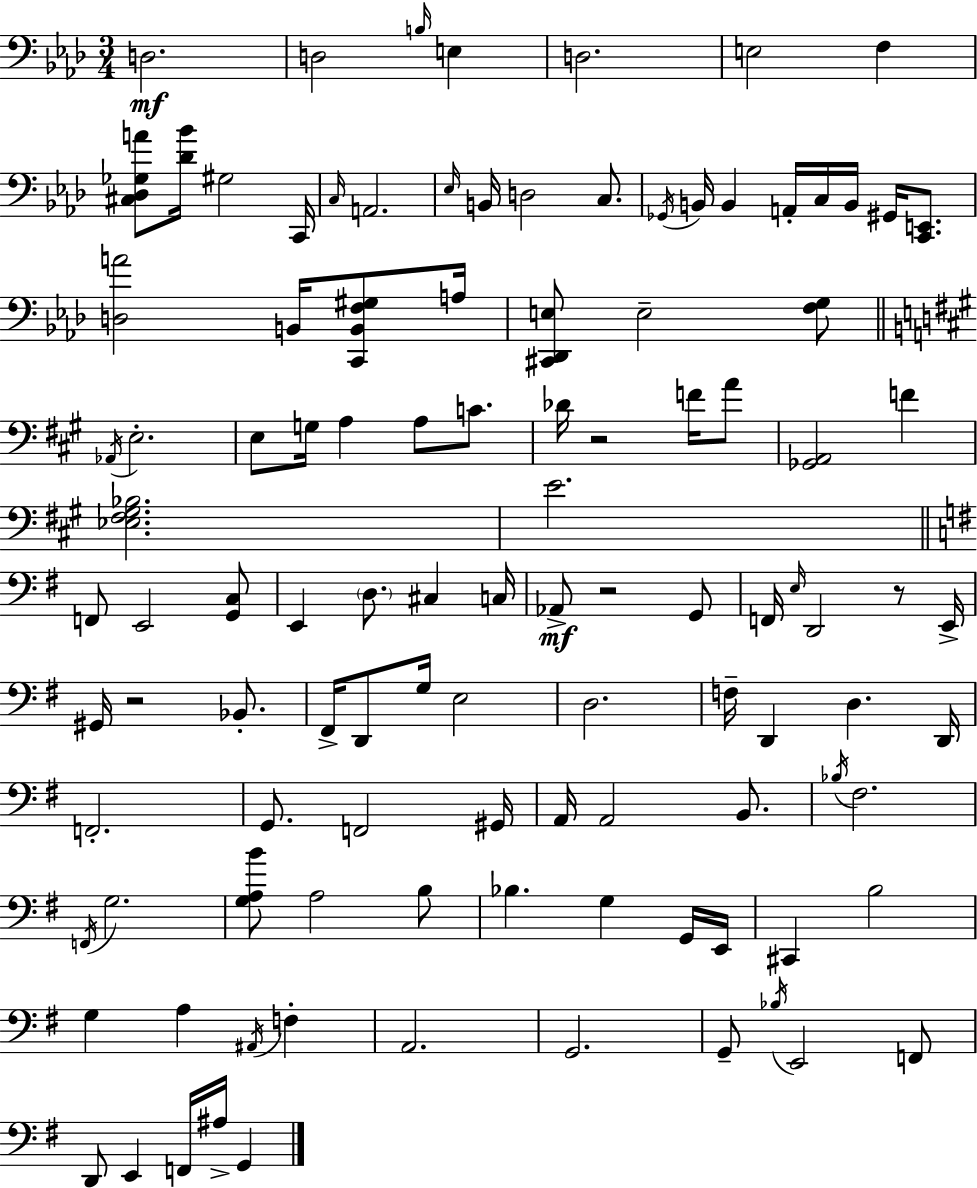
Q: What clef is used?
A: bass